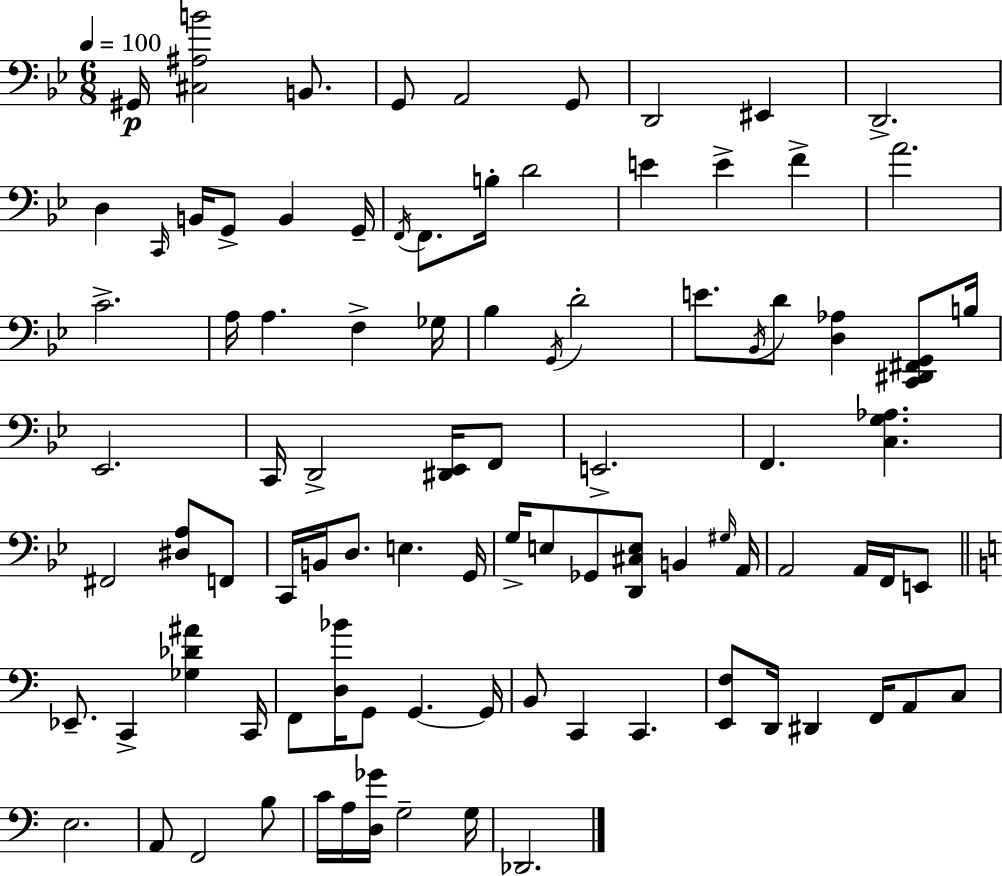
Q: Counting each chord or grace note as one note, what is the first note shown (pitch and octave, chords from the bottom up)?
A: G#2